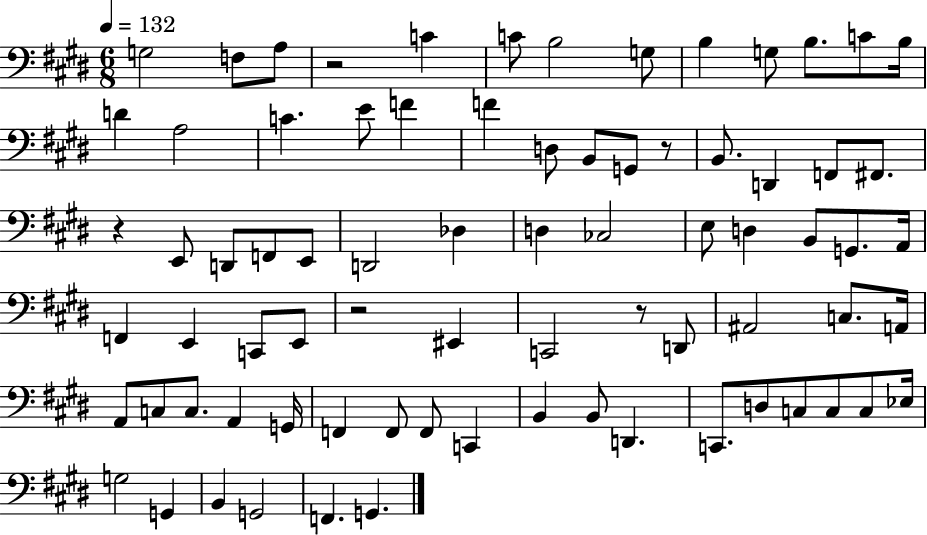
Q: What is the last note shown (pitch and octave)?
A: G2